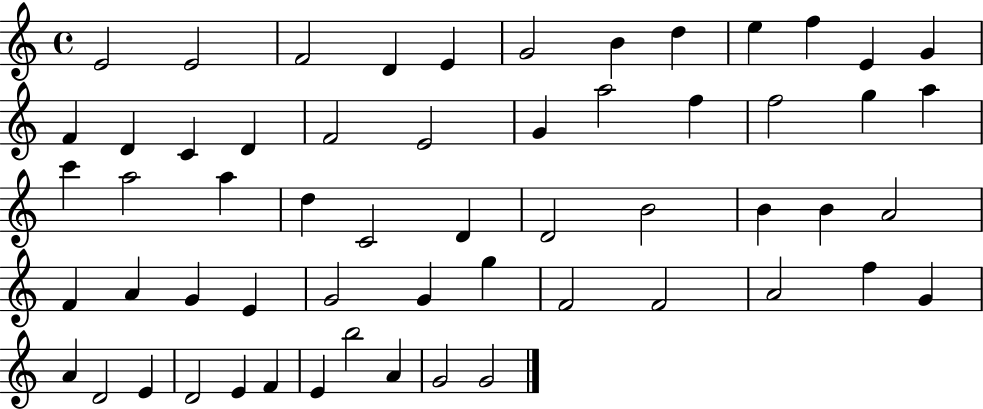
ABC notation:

X:1
T:
M:C
L:1/8
K:C
E4 E4 | F4 D2 E2 | G4 B2 d2 | e2 f2 E2 G2 |
F2 D2 C2 D2 | F4 E4 | G2 a4 f2 | f4 g2 a2 |
c'2 a4 a2 | d2 C4 D2 | D4 B4 | B2 B2 A4 |
F2 A2 G2 E2 | G4 G2 g2 | F4 F4 | A4 f2 G2 |
A2 D4 E2 | D4 E2 F2 | E2 b4 A2 | G4 G4 |]